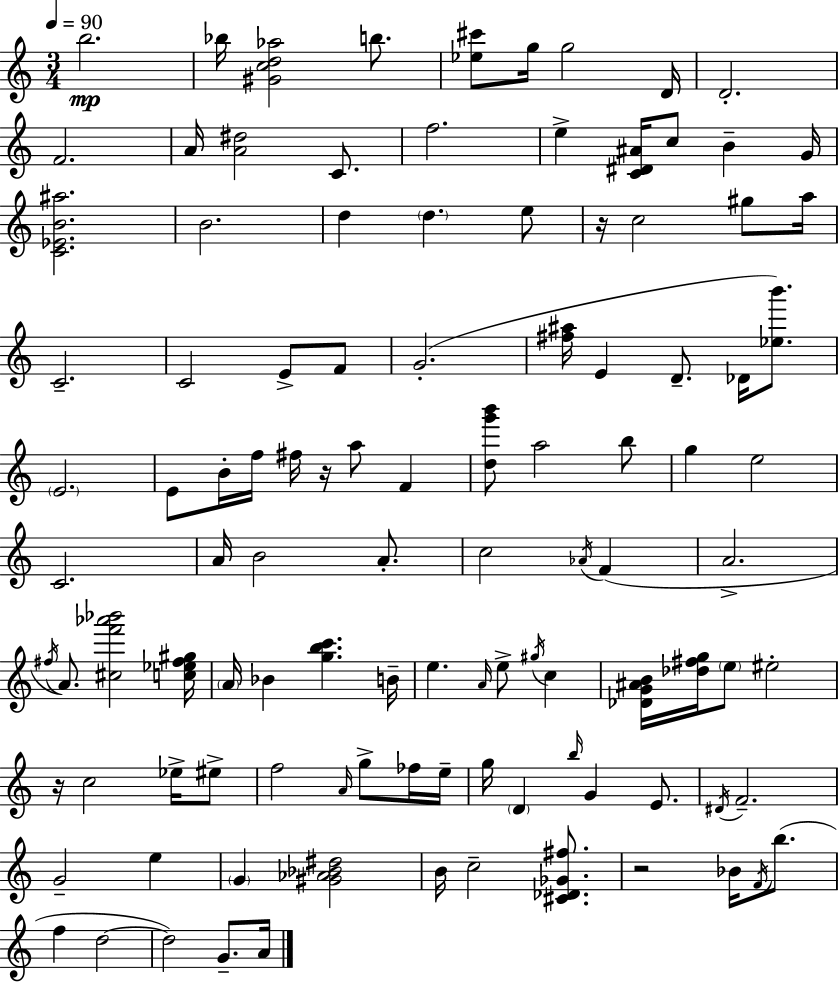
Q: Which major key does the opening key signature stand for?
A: C major